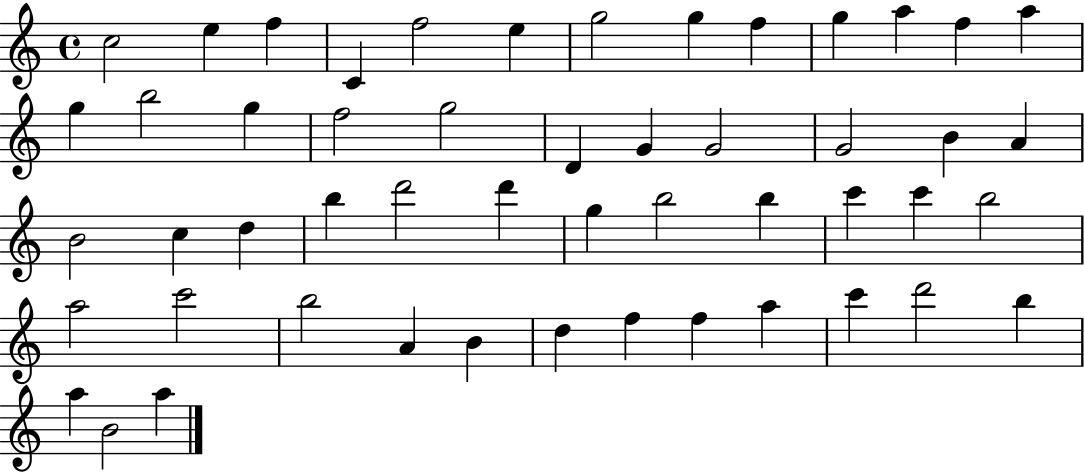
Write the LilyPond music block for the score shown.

{
  \clef treble
  \time 4/4
  \defaultTimeSignature
  \key c \major
  c''2 e''4 f''4 | c'4 f''2 e''4 | g''2 g''4 f''4 | g''4 a''4 f''4 a''4 | \break g''4 b''2 g''4 | f''2 g''2 | d'4 g'4 g'2 | g'2 b'4 a'4 | \break b'2 c''4 d''4 | b''4 d'''2 d'''4 | g''4 b''2 b''4 | c'''4 c'''4 b''2 | \break a''2 c'''2 | b''2 a'4 b'4 | d''4 f''4 f''4 a''4 | c'''4 d'''2 b''4 | \break a''4 b'2 a''4 | \bar "|."
}